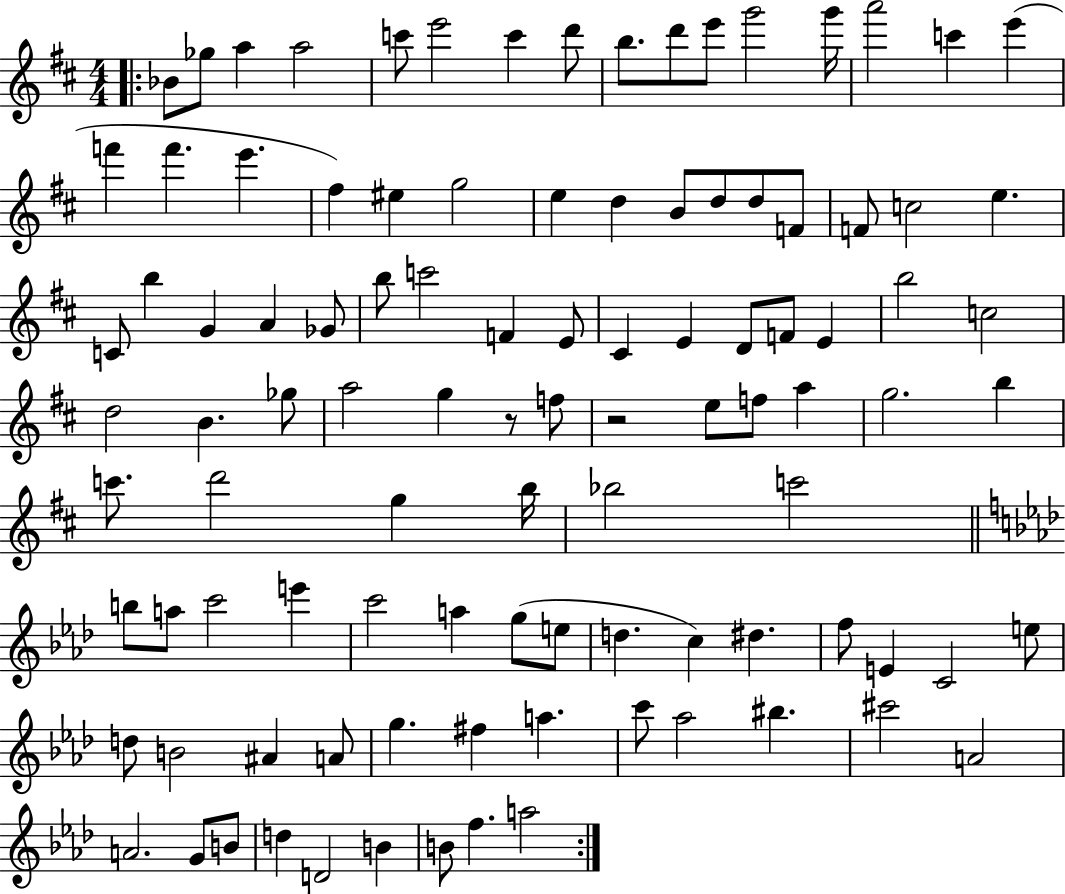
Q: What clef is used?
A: treble